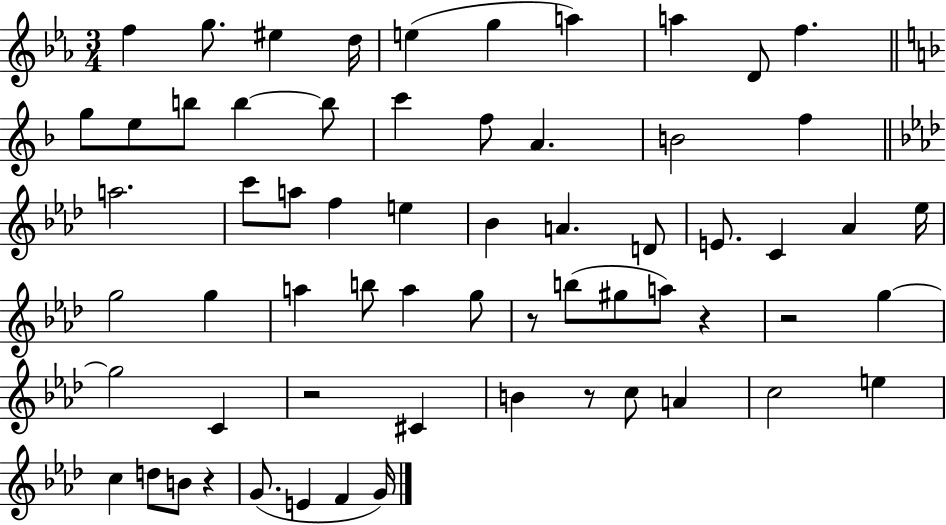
X:1
T:
M:3/4
L:1/8
K:Eb
f2 g3/2 ^e2 d/2 | (=e2 g2 =a2) | =a2 D f3 ||
K:Dm
g e =b =b2- =b | c'2 f A3 | =B4 f2 ||
K:Ab
=a6 | c' =a f2 =e2 | B2 =A3 =D | =E3/2 C2 A2 _e/2 |
g4 g2 | =a2 =b =a2 g | z (=b ^g =a) z2 | z4 g2- |
g4 C2 | z4 ^C2 | =B2 z c =A2 | c4 =e2 |
c2 =d =B z2 | (G3/2 =E2 F2 G/2) |]